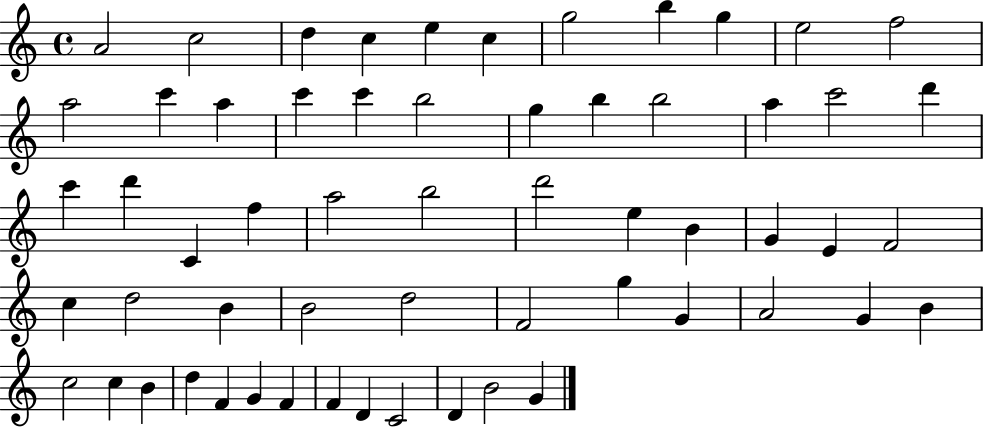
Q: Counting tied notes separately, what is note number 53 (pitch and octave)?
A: F4